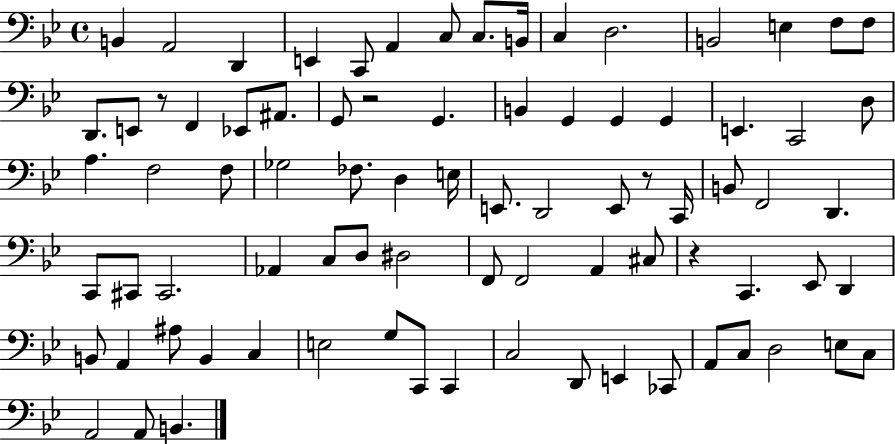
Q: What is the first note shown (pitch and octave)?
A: B2